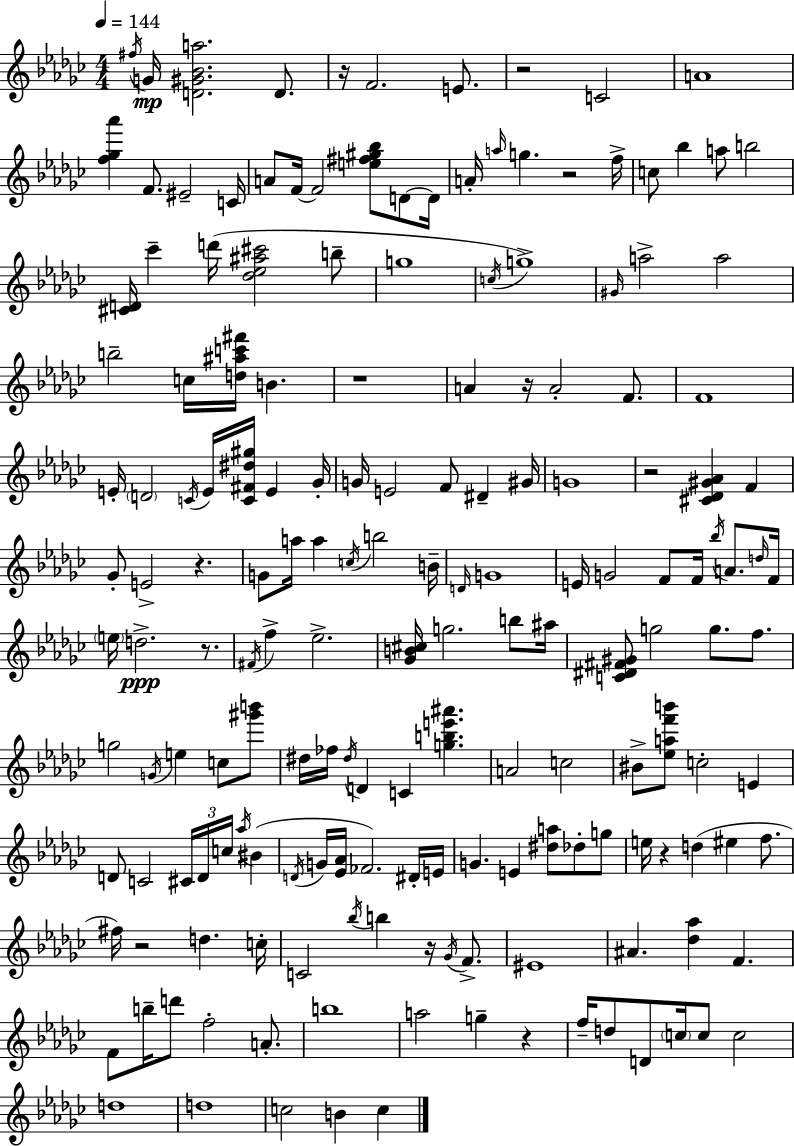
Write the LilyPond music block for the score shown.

{
  \clef treble
  \numericTimeSignature
  \time 4/4
  \key ees \minor
  \tempo 4 = 144
  \acciaccatura { fis''16 }\mp g'16 <d' gis' bes' a''>2. d'8. | r16 f'2. e'8. | r2 c'2 | a'1 | \break <f'' ges'' aes'''>4 f'8. eis'2-- c'16 | a'8 f'16~ f'2 <e'' fis'' gis'' bes''>8 d'8~ d'16 | a'16-. \grace { a''16 } g''4. r2 f''16-> | c''8 bes''4 a''8 b''2 | \break <cis' d'>16 ces'''4-- d'''16( <des'' ees'' ais'' cis'''>2 b''8-- | g''1 | \acciaccatura { c''16 } g''1->) | \grace { gis'16 } a''2-> a''2 | \break b''2-- c''16 <d'' ais'' c''' fis'''>16 b'4. | r1 | a'4 r16 a'2-. f'8. | f'1 | \break e'16-. \parenthesize d'2 \acciaccatura { c'16 } e'16 <c' fis' dis'' gis''>16 e'4 ges'16-. | g'16 e'2 f'8 dis'4-- gis'16 | g'1 | r2 <cis' des' gis' aes'>4 f'4 | \break ges'8-. e'2-> r4. | g'8 a''16 a''4 \acciaccatura { c''16 } b''2 b'16-- | \grace { d'16 } g'1 | e'16 g'2 f'8 f'16 \acciaccatura { bes''16 } a'8. \grace { d''16 } f'16 | \break \parenthesize e''16 d''2.->\ppp r8. | \acciaccatura { fis'16 } f''4-> ees''2.-> | <ges' b' cis''>16 g''2. b''8 ais''16 | <c' dis' fis' gis'>8 g''2 g''8. f''8. | \break g''2 \acciaccatura { g'16 } e''4 c''8 <gis''' b'''>8 | dis''16 fes''16 \acciaccatura { dis''16 } d'4 c'4 <g'' b'' e''' ais'''>4. | a'2 c''2 | bis'8-> <ees'' a'' f''' b'''>8 c''2-. e'4 | \break d'8 c'2 \tuplet 3/2 { cis'16 d'16 c''16 } \acciaccatura { aes''16 } bis'4( | \acciaccatura { d'16 } g'16 <ees' aes'>16 fes'2.) dis'16-. e'16 | g'4. e'4 <dis'' a''>8 des''8-. g''8 | e''16 r4 d''4( eis''4 f''8. | \break fis''16) r2 d''4. c''16-. | c'2 \acciaccatura { bes''16 } b''4 r16 \acciaccatura { ges'16 } f'8.-> | eis'1 | ais'4. <des'' aes''>4 f'4. | \break f'8 b''16-- d'''8 f''2-. a'8.-. | b''1 | a''2 g''4-- r4 | f''16-- d''8 d'8 \parenthesize c''16 c''8 c''2 | \break d''1 | d''1 | c''2 b'4 c''4 | \bar "|."
}